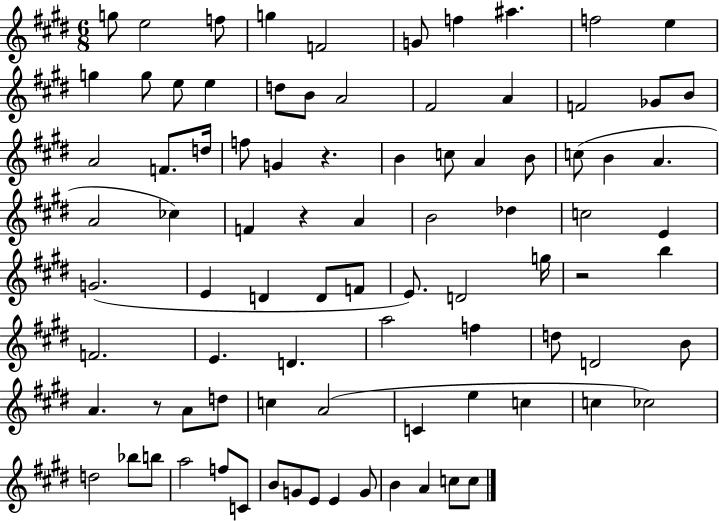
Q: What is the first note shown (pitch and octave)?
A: G5